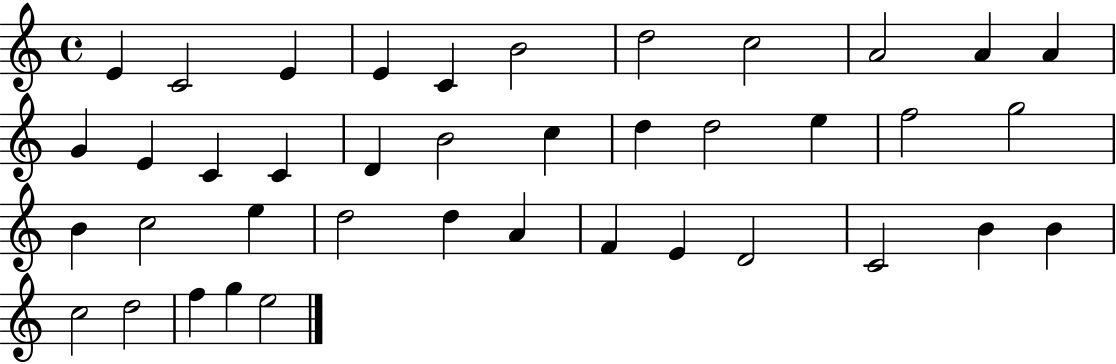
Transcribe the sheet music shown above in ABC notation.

X:1
T:
M:C
L:1/8
K:C
E2 C4 E2 | E2 C2 B4 | d4 c4 | A4 A2 A2 |
G2 E2 C2 C2 | D2 B4 c2 | d2 d4 e2 | f4 g4 |
B2 c4 e2 | d4 d2 A2 | F2 E2 D4 | C4 B2 B2 |
c4 d4 | f2 g2 e4 |]